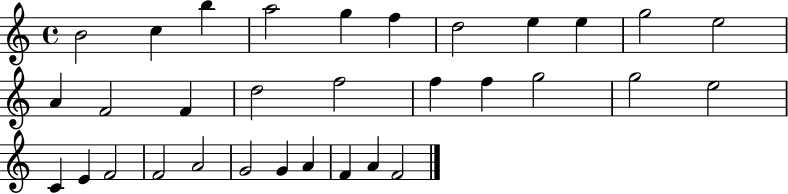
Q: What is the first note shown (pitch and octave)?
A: B4